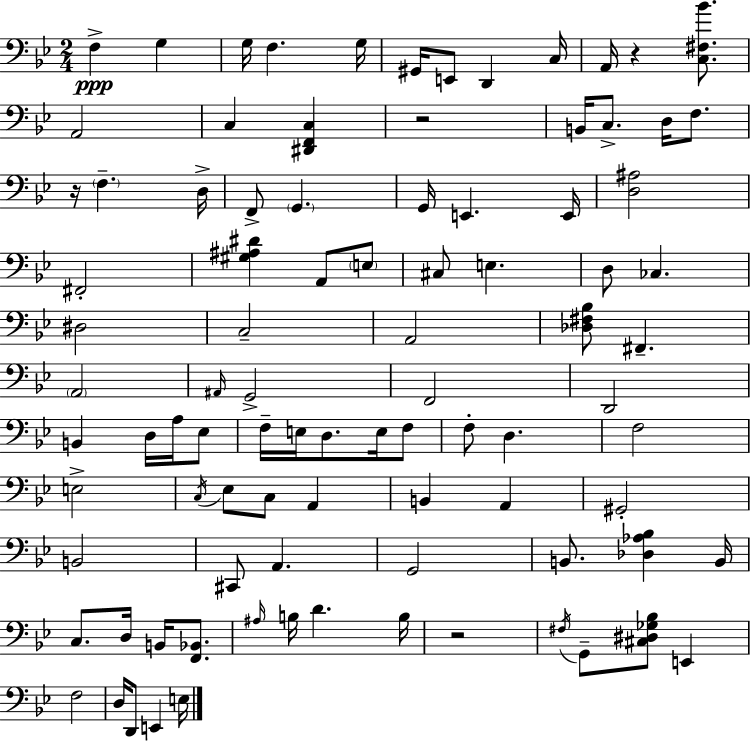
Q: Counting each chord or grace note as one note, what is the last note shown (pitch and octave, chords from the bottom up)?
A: E3